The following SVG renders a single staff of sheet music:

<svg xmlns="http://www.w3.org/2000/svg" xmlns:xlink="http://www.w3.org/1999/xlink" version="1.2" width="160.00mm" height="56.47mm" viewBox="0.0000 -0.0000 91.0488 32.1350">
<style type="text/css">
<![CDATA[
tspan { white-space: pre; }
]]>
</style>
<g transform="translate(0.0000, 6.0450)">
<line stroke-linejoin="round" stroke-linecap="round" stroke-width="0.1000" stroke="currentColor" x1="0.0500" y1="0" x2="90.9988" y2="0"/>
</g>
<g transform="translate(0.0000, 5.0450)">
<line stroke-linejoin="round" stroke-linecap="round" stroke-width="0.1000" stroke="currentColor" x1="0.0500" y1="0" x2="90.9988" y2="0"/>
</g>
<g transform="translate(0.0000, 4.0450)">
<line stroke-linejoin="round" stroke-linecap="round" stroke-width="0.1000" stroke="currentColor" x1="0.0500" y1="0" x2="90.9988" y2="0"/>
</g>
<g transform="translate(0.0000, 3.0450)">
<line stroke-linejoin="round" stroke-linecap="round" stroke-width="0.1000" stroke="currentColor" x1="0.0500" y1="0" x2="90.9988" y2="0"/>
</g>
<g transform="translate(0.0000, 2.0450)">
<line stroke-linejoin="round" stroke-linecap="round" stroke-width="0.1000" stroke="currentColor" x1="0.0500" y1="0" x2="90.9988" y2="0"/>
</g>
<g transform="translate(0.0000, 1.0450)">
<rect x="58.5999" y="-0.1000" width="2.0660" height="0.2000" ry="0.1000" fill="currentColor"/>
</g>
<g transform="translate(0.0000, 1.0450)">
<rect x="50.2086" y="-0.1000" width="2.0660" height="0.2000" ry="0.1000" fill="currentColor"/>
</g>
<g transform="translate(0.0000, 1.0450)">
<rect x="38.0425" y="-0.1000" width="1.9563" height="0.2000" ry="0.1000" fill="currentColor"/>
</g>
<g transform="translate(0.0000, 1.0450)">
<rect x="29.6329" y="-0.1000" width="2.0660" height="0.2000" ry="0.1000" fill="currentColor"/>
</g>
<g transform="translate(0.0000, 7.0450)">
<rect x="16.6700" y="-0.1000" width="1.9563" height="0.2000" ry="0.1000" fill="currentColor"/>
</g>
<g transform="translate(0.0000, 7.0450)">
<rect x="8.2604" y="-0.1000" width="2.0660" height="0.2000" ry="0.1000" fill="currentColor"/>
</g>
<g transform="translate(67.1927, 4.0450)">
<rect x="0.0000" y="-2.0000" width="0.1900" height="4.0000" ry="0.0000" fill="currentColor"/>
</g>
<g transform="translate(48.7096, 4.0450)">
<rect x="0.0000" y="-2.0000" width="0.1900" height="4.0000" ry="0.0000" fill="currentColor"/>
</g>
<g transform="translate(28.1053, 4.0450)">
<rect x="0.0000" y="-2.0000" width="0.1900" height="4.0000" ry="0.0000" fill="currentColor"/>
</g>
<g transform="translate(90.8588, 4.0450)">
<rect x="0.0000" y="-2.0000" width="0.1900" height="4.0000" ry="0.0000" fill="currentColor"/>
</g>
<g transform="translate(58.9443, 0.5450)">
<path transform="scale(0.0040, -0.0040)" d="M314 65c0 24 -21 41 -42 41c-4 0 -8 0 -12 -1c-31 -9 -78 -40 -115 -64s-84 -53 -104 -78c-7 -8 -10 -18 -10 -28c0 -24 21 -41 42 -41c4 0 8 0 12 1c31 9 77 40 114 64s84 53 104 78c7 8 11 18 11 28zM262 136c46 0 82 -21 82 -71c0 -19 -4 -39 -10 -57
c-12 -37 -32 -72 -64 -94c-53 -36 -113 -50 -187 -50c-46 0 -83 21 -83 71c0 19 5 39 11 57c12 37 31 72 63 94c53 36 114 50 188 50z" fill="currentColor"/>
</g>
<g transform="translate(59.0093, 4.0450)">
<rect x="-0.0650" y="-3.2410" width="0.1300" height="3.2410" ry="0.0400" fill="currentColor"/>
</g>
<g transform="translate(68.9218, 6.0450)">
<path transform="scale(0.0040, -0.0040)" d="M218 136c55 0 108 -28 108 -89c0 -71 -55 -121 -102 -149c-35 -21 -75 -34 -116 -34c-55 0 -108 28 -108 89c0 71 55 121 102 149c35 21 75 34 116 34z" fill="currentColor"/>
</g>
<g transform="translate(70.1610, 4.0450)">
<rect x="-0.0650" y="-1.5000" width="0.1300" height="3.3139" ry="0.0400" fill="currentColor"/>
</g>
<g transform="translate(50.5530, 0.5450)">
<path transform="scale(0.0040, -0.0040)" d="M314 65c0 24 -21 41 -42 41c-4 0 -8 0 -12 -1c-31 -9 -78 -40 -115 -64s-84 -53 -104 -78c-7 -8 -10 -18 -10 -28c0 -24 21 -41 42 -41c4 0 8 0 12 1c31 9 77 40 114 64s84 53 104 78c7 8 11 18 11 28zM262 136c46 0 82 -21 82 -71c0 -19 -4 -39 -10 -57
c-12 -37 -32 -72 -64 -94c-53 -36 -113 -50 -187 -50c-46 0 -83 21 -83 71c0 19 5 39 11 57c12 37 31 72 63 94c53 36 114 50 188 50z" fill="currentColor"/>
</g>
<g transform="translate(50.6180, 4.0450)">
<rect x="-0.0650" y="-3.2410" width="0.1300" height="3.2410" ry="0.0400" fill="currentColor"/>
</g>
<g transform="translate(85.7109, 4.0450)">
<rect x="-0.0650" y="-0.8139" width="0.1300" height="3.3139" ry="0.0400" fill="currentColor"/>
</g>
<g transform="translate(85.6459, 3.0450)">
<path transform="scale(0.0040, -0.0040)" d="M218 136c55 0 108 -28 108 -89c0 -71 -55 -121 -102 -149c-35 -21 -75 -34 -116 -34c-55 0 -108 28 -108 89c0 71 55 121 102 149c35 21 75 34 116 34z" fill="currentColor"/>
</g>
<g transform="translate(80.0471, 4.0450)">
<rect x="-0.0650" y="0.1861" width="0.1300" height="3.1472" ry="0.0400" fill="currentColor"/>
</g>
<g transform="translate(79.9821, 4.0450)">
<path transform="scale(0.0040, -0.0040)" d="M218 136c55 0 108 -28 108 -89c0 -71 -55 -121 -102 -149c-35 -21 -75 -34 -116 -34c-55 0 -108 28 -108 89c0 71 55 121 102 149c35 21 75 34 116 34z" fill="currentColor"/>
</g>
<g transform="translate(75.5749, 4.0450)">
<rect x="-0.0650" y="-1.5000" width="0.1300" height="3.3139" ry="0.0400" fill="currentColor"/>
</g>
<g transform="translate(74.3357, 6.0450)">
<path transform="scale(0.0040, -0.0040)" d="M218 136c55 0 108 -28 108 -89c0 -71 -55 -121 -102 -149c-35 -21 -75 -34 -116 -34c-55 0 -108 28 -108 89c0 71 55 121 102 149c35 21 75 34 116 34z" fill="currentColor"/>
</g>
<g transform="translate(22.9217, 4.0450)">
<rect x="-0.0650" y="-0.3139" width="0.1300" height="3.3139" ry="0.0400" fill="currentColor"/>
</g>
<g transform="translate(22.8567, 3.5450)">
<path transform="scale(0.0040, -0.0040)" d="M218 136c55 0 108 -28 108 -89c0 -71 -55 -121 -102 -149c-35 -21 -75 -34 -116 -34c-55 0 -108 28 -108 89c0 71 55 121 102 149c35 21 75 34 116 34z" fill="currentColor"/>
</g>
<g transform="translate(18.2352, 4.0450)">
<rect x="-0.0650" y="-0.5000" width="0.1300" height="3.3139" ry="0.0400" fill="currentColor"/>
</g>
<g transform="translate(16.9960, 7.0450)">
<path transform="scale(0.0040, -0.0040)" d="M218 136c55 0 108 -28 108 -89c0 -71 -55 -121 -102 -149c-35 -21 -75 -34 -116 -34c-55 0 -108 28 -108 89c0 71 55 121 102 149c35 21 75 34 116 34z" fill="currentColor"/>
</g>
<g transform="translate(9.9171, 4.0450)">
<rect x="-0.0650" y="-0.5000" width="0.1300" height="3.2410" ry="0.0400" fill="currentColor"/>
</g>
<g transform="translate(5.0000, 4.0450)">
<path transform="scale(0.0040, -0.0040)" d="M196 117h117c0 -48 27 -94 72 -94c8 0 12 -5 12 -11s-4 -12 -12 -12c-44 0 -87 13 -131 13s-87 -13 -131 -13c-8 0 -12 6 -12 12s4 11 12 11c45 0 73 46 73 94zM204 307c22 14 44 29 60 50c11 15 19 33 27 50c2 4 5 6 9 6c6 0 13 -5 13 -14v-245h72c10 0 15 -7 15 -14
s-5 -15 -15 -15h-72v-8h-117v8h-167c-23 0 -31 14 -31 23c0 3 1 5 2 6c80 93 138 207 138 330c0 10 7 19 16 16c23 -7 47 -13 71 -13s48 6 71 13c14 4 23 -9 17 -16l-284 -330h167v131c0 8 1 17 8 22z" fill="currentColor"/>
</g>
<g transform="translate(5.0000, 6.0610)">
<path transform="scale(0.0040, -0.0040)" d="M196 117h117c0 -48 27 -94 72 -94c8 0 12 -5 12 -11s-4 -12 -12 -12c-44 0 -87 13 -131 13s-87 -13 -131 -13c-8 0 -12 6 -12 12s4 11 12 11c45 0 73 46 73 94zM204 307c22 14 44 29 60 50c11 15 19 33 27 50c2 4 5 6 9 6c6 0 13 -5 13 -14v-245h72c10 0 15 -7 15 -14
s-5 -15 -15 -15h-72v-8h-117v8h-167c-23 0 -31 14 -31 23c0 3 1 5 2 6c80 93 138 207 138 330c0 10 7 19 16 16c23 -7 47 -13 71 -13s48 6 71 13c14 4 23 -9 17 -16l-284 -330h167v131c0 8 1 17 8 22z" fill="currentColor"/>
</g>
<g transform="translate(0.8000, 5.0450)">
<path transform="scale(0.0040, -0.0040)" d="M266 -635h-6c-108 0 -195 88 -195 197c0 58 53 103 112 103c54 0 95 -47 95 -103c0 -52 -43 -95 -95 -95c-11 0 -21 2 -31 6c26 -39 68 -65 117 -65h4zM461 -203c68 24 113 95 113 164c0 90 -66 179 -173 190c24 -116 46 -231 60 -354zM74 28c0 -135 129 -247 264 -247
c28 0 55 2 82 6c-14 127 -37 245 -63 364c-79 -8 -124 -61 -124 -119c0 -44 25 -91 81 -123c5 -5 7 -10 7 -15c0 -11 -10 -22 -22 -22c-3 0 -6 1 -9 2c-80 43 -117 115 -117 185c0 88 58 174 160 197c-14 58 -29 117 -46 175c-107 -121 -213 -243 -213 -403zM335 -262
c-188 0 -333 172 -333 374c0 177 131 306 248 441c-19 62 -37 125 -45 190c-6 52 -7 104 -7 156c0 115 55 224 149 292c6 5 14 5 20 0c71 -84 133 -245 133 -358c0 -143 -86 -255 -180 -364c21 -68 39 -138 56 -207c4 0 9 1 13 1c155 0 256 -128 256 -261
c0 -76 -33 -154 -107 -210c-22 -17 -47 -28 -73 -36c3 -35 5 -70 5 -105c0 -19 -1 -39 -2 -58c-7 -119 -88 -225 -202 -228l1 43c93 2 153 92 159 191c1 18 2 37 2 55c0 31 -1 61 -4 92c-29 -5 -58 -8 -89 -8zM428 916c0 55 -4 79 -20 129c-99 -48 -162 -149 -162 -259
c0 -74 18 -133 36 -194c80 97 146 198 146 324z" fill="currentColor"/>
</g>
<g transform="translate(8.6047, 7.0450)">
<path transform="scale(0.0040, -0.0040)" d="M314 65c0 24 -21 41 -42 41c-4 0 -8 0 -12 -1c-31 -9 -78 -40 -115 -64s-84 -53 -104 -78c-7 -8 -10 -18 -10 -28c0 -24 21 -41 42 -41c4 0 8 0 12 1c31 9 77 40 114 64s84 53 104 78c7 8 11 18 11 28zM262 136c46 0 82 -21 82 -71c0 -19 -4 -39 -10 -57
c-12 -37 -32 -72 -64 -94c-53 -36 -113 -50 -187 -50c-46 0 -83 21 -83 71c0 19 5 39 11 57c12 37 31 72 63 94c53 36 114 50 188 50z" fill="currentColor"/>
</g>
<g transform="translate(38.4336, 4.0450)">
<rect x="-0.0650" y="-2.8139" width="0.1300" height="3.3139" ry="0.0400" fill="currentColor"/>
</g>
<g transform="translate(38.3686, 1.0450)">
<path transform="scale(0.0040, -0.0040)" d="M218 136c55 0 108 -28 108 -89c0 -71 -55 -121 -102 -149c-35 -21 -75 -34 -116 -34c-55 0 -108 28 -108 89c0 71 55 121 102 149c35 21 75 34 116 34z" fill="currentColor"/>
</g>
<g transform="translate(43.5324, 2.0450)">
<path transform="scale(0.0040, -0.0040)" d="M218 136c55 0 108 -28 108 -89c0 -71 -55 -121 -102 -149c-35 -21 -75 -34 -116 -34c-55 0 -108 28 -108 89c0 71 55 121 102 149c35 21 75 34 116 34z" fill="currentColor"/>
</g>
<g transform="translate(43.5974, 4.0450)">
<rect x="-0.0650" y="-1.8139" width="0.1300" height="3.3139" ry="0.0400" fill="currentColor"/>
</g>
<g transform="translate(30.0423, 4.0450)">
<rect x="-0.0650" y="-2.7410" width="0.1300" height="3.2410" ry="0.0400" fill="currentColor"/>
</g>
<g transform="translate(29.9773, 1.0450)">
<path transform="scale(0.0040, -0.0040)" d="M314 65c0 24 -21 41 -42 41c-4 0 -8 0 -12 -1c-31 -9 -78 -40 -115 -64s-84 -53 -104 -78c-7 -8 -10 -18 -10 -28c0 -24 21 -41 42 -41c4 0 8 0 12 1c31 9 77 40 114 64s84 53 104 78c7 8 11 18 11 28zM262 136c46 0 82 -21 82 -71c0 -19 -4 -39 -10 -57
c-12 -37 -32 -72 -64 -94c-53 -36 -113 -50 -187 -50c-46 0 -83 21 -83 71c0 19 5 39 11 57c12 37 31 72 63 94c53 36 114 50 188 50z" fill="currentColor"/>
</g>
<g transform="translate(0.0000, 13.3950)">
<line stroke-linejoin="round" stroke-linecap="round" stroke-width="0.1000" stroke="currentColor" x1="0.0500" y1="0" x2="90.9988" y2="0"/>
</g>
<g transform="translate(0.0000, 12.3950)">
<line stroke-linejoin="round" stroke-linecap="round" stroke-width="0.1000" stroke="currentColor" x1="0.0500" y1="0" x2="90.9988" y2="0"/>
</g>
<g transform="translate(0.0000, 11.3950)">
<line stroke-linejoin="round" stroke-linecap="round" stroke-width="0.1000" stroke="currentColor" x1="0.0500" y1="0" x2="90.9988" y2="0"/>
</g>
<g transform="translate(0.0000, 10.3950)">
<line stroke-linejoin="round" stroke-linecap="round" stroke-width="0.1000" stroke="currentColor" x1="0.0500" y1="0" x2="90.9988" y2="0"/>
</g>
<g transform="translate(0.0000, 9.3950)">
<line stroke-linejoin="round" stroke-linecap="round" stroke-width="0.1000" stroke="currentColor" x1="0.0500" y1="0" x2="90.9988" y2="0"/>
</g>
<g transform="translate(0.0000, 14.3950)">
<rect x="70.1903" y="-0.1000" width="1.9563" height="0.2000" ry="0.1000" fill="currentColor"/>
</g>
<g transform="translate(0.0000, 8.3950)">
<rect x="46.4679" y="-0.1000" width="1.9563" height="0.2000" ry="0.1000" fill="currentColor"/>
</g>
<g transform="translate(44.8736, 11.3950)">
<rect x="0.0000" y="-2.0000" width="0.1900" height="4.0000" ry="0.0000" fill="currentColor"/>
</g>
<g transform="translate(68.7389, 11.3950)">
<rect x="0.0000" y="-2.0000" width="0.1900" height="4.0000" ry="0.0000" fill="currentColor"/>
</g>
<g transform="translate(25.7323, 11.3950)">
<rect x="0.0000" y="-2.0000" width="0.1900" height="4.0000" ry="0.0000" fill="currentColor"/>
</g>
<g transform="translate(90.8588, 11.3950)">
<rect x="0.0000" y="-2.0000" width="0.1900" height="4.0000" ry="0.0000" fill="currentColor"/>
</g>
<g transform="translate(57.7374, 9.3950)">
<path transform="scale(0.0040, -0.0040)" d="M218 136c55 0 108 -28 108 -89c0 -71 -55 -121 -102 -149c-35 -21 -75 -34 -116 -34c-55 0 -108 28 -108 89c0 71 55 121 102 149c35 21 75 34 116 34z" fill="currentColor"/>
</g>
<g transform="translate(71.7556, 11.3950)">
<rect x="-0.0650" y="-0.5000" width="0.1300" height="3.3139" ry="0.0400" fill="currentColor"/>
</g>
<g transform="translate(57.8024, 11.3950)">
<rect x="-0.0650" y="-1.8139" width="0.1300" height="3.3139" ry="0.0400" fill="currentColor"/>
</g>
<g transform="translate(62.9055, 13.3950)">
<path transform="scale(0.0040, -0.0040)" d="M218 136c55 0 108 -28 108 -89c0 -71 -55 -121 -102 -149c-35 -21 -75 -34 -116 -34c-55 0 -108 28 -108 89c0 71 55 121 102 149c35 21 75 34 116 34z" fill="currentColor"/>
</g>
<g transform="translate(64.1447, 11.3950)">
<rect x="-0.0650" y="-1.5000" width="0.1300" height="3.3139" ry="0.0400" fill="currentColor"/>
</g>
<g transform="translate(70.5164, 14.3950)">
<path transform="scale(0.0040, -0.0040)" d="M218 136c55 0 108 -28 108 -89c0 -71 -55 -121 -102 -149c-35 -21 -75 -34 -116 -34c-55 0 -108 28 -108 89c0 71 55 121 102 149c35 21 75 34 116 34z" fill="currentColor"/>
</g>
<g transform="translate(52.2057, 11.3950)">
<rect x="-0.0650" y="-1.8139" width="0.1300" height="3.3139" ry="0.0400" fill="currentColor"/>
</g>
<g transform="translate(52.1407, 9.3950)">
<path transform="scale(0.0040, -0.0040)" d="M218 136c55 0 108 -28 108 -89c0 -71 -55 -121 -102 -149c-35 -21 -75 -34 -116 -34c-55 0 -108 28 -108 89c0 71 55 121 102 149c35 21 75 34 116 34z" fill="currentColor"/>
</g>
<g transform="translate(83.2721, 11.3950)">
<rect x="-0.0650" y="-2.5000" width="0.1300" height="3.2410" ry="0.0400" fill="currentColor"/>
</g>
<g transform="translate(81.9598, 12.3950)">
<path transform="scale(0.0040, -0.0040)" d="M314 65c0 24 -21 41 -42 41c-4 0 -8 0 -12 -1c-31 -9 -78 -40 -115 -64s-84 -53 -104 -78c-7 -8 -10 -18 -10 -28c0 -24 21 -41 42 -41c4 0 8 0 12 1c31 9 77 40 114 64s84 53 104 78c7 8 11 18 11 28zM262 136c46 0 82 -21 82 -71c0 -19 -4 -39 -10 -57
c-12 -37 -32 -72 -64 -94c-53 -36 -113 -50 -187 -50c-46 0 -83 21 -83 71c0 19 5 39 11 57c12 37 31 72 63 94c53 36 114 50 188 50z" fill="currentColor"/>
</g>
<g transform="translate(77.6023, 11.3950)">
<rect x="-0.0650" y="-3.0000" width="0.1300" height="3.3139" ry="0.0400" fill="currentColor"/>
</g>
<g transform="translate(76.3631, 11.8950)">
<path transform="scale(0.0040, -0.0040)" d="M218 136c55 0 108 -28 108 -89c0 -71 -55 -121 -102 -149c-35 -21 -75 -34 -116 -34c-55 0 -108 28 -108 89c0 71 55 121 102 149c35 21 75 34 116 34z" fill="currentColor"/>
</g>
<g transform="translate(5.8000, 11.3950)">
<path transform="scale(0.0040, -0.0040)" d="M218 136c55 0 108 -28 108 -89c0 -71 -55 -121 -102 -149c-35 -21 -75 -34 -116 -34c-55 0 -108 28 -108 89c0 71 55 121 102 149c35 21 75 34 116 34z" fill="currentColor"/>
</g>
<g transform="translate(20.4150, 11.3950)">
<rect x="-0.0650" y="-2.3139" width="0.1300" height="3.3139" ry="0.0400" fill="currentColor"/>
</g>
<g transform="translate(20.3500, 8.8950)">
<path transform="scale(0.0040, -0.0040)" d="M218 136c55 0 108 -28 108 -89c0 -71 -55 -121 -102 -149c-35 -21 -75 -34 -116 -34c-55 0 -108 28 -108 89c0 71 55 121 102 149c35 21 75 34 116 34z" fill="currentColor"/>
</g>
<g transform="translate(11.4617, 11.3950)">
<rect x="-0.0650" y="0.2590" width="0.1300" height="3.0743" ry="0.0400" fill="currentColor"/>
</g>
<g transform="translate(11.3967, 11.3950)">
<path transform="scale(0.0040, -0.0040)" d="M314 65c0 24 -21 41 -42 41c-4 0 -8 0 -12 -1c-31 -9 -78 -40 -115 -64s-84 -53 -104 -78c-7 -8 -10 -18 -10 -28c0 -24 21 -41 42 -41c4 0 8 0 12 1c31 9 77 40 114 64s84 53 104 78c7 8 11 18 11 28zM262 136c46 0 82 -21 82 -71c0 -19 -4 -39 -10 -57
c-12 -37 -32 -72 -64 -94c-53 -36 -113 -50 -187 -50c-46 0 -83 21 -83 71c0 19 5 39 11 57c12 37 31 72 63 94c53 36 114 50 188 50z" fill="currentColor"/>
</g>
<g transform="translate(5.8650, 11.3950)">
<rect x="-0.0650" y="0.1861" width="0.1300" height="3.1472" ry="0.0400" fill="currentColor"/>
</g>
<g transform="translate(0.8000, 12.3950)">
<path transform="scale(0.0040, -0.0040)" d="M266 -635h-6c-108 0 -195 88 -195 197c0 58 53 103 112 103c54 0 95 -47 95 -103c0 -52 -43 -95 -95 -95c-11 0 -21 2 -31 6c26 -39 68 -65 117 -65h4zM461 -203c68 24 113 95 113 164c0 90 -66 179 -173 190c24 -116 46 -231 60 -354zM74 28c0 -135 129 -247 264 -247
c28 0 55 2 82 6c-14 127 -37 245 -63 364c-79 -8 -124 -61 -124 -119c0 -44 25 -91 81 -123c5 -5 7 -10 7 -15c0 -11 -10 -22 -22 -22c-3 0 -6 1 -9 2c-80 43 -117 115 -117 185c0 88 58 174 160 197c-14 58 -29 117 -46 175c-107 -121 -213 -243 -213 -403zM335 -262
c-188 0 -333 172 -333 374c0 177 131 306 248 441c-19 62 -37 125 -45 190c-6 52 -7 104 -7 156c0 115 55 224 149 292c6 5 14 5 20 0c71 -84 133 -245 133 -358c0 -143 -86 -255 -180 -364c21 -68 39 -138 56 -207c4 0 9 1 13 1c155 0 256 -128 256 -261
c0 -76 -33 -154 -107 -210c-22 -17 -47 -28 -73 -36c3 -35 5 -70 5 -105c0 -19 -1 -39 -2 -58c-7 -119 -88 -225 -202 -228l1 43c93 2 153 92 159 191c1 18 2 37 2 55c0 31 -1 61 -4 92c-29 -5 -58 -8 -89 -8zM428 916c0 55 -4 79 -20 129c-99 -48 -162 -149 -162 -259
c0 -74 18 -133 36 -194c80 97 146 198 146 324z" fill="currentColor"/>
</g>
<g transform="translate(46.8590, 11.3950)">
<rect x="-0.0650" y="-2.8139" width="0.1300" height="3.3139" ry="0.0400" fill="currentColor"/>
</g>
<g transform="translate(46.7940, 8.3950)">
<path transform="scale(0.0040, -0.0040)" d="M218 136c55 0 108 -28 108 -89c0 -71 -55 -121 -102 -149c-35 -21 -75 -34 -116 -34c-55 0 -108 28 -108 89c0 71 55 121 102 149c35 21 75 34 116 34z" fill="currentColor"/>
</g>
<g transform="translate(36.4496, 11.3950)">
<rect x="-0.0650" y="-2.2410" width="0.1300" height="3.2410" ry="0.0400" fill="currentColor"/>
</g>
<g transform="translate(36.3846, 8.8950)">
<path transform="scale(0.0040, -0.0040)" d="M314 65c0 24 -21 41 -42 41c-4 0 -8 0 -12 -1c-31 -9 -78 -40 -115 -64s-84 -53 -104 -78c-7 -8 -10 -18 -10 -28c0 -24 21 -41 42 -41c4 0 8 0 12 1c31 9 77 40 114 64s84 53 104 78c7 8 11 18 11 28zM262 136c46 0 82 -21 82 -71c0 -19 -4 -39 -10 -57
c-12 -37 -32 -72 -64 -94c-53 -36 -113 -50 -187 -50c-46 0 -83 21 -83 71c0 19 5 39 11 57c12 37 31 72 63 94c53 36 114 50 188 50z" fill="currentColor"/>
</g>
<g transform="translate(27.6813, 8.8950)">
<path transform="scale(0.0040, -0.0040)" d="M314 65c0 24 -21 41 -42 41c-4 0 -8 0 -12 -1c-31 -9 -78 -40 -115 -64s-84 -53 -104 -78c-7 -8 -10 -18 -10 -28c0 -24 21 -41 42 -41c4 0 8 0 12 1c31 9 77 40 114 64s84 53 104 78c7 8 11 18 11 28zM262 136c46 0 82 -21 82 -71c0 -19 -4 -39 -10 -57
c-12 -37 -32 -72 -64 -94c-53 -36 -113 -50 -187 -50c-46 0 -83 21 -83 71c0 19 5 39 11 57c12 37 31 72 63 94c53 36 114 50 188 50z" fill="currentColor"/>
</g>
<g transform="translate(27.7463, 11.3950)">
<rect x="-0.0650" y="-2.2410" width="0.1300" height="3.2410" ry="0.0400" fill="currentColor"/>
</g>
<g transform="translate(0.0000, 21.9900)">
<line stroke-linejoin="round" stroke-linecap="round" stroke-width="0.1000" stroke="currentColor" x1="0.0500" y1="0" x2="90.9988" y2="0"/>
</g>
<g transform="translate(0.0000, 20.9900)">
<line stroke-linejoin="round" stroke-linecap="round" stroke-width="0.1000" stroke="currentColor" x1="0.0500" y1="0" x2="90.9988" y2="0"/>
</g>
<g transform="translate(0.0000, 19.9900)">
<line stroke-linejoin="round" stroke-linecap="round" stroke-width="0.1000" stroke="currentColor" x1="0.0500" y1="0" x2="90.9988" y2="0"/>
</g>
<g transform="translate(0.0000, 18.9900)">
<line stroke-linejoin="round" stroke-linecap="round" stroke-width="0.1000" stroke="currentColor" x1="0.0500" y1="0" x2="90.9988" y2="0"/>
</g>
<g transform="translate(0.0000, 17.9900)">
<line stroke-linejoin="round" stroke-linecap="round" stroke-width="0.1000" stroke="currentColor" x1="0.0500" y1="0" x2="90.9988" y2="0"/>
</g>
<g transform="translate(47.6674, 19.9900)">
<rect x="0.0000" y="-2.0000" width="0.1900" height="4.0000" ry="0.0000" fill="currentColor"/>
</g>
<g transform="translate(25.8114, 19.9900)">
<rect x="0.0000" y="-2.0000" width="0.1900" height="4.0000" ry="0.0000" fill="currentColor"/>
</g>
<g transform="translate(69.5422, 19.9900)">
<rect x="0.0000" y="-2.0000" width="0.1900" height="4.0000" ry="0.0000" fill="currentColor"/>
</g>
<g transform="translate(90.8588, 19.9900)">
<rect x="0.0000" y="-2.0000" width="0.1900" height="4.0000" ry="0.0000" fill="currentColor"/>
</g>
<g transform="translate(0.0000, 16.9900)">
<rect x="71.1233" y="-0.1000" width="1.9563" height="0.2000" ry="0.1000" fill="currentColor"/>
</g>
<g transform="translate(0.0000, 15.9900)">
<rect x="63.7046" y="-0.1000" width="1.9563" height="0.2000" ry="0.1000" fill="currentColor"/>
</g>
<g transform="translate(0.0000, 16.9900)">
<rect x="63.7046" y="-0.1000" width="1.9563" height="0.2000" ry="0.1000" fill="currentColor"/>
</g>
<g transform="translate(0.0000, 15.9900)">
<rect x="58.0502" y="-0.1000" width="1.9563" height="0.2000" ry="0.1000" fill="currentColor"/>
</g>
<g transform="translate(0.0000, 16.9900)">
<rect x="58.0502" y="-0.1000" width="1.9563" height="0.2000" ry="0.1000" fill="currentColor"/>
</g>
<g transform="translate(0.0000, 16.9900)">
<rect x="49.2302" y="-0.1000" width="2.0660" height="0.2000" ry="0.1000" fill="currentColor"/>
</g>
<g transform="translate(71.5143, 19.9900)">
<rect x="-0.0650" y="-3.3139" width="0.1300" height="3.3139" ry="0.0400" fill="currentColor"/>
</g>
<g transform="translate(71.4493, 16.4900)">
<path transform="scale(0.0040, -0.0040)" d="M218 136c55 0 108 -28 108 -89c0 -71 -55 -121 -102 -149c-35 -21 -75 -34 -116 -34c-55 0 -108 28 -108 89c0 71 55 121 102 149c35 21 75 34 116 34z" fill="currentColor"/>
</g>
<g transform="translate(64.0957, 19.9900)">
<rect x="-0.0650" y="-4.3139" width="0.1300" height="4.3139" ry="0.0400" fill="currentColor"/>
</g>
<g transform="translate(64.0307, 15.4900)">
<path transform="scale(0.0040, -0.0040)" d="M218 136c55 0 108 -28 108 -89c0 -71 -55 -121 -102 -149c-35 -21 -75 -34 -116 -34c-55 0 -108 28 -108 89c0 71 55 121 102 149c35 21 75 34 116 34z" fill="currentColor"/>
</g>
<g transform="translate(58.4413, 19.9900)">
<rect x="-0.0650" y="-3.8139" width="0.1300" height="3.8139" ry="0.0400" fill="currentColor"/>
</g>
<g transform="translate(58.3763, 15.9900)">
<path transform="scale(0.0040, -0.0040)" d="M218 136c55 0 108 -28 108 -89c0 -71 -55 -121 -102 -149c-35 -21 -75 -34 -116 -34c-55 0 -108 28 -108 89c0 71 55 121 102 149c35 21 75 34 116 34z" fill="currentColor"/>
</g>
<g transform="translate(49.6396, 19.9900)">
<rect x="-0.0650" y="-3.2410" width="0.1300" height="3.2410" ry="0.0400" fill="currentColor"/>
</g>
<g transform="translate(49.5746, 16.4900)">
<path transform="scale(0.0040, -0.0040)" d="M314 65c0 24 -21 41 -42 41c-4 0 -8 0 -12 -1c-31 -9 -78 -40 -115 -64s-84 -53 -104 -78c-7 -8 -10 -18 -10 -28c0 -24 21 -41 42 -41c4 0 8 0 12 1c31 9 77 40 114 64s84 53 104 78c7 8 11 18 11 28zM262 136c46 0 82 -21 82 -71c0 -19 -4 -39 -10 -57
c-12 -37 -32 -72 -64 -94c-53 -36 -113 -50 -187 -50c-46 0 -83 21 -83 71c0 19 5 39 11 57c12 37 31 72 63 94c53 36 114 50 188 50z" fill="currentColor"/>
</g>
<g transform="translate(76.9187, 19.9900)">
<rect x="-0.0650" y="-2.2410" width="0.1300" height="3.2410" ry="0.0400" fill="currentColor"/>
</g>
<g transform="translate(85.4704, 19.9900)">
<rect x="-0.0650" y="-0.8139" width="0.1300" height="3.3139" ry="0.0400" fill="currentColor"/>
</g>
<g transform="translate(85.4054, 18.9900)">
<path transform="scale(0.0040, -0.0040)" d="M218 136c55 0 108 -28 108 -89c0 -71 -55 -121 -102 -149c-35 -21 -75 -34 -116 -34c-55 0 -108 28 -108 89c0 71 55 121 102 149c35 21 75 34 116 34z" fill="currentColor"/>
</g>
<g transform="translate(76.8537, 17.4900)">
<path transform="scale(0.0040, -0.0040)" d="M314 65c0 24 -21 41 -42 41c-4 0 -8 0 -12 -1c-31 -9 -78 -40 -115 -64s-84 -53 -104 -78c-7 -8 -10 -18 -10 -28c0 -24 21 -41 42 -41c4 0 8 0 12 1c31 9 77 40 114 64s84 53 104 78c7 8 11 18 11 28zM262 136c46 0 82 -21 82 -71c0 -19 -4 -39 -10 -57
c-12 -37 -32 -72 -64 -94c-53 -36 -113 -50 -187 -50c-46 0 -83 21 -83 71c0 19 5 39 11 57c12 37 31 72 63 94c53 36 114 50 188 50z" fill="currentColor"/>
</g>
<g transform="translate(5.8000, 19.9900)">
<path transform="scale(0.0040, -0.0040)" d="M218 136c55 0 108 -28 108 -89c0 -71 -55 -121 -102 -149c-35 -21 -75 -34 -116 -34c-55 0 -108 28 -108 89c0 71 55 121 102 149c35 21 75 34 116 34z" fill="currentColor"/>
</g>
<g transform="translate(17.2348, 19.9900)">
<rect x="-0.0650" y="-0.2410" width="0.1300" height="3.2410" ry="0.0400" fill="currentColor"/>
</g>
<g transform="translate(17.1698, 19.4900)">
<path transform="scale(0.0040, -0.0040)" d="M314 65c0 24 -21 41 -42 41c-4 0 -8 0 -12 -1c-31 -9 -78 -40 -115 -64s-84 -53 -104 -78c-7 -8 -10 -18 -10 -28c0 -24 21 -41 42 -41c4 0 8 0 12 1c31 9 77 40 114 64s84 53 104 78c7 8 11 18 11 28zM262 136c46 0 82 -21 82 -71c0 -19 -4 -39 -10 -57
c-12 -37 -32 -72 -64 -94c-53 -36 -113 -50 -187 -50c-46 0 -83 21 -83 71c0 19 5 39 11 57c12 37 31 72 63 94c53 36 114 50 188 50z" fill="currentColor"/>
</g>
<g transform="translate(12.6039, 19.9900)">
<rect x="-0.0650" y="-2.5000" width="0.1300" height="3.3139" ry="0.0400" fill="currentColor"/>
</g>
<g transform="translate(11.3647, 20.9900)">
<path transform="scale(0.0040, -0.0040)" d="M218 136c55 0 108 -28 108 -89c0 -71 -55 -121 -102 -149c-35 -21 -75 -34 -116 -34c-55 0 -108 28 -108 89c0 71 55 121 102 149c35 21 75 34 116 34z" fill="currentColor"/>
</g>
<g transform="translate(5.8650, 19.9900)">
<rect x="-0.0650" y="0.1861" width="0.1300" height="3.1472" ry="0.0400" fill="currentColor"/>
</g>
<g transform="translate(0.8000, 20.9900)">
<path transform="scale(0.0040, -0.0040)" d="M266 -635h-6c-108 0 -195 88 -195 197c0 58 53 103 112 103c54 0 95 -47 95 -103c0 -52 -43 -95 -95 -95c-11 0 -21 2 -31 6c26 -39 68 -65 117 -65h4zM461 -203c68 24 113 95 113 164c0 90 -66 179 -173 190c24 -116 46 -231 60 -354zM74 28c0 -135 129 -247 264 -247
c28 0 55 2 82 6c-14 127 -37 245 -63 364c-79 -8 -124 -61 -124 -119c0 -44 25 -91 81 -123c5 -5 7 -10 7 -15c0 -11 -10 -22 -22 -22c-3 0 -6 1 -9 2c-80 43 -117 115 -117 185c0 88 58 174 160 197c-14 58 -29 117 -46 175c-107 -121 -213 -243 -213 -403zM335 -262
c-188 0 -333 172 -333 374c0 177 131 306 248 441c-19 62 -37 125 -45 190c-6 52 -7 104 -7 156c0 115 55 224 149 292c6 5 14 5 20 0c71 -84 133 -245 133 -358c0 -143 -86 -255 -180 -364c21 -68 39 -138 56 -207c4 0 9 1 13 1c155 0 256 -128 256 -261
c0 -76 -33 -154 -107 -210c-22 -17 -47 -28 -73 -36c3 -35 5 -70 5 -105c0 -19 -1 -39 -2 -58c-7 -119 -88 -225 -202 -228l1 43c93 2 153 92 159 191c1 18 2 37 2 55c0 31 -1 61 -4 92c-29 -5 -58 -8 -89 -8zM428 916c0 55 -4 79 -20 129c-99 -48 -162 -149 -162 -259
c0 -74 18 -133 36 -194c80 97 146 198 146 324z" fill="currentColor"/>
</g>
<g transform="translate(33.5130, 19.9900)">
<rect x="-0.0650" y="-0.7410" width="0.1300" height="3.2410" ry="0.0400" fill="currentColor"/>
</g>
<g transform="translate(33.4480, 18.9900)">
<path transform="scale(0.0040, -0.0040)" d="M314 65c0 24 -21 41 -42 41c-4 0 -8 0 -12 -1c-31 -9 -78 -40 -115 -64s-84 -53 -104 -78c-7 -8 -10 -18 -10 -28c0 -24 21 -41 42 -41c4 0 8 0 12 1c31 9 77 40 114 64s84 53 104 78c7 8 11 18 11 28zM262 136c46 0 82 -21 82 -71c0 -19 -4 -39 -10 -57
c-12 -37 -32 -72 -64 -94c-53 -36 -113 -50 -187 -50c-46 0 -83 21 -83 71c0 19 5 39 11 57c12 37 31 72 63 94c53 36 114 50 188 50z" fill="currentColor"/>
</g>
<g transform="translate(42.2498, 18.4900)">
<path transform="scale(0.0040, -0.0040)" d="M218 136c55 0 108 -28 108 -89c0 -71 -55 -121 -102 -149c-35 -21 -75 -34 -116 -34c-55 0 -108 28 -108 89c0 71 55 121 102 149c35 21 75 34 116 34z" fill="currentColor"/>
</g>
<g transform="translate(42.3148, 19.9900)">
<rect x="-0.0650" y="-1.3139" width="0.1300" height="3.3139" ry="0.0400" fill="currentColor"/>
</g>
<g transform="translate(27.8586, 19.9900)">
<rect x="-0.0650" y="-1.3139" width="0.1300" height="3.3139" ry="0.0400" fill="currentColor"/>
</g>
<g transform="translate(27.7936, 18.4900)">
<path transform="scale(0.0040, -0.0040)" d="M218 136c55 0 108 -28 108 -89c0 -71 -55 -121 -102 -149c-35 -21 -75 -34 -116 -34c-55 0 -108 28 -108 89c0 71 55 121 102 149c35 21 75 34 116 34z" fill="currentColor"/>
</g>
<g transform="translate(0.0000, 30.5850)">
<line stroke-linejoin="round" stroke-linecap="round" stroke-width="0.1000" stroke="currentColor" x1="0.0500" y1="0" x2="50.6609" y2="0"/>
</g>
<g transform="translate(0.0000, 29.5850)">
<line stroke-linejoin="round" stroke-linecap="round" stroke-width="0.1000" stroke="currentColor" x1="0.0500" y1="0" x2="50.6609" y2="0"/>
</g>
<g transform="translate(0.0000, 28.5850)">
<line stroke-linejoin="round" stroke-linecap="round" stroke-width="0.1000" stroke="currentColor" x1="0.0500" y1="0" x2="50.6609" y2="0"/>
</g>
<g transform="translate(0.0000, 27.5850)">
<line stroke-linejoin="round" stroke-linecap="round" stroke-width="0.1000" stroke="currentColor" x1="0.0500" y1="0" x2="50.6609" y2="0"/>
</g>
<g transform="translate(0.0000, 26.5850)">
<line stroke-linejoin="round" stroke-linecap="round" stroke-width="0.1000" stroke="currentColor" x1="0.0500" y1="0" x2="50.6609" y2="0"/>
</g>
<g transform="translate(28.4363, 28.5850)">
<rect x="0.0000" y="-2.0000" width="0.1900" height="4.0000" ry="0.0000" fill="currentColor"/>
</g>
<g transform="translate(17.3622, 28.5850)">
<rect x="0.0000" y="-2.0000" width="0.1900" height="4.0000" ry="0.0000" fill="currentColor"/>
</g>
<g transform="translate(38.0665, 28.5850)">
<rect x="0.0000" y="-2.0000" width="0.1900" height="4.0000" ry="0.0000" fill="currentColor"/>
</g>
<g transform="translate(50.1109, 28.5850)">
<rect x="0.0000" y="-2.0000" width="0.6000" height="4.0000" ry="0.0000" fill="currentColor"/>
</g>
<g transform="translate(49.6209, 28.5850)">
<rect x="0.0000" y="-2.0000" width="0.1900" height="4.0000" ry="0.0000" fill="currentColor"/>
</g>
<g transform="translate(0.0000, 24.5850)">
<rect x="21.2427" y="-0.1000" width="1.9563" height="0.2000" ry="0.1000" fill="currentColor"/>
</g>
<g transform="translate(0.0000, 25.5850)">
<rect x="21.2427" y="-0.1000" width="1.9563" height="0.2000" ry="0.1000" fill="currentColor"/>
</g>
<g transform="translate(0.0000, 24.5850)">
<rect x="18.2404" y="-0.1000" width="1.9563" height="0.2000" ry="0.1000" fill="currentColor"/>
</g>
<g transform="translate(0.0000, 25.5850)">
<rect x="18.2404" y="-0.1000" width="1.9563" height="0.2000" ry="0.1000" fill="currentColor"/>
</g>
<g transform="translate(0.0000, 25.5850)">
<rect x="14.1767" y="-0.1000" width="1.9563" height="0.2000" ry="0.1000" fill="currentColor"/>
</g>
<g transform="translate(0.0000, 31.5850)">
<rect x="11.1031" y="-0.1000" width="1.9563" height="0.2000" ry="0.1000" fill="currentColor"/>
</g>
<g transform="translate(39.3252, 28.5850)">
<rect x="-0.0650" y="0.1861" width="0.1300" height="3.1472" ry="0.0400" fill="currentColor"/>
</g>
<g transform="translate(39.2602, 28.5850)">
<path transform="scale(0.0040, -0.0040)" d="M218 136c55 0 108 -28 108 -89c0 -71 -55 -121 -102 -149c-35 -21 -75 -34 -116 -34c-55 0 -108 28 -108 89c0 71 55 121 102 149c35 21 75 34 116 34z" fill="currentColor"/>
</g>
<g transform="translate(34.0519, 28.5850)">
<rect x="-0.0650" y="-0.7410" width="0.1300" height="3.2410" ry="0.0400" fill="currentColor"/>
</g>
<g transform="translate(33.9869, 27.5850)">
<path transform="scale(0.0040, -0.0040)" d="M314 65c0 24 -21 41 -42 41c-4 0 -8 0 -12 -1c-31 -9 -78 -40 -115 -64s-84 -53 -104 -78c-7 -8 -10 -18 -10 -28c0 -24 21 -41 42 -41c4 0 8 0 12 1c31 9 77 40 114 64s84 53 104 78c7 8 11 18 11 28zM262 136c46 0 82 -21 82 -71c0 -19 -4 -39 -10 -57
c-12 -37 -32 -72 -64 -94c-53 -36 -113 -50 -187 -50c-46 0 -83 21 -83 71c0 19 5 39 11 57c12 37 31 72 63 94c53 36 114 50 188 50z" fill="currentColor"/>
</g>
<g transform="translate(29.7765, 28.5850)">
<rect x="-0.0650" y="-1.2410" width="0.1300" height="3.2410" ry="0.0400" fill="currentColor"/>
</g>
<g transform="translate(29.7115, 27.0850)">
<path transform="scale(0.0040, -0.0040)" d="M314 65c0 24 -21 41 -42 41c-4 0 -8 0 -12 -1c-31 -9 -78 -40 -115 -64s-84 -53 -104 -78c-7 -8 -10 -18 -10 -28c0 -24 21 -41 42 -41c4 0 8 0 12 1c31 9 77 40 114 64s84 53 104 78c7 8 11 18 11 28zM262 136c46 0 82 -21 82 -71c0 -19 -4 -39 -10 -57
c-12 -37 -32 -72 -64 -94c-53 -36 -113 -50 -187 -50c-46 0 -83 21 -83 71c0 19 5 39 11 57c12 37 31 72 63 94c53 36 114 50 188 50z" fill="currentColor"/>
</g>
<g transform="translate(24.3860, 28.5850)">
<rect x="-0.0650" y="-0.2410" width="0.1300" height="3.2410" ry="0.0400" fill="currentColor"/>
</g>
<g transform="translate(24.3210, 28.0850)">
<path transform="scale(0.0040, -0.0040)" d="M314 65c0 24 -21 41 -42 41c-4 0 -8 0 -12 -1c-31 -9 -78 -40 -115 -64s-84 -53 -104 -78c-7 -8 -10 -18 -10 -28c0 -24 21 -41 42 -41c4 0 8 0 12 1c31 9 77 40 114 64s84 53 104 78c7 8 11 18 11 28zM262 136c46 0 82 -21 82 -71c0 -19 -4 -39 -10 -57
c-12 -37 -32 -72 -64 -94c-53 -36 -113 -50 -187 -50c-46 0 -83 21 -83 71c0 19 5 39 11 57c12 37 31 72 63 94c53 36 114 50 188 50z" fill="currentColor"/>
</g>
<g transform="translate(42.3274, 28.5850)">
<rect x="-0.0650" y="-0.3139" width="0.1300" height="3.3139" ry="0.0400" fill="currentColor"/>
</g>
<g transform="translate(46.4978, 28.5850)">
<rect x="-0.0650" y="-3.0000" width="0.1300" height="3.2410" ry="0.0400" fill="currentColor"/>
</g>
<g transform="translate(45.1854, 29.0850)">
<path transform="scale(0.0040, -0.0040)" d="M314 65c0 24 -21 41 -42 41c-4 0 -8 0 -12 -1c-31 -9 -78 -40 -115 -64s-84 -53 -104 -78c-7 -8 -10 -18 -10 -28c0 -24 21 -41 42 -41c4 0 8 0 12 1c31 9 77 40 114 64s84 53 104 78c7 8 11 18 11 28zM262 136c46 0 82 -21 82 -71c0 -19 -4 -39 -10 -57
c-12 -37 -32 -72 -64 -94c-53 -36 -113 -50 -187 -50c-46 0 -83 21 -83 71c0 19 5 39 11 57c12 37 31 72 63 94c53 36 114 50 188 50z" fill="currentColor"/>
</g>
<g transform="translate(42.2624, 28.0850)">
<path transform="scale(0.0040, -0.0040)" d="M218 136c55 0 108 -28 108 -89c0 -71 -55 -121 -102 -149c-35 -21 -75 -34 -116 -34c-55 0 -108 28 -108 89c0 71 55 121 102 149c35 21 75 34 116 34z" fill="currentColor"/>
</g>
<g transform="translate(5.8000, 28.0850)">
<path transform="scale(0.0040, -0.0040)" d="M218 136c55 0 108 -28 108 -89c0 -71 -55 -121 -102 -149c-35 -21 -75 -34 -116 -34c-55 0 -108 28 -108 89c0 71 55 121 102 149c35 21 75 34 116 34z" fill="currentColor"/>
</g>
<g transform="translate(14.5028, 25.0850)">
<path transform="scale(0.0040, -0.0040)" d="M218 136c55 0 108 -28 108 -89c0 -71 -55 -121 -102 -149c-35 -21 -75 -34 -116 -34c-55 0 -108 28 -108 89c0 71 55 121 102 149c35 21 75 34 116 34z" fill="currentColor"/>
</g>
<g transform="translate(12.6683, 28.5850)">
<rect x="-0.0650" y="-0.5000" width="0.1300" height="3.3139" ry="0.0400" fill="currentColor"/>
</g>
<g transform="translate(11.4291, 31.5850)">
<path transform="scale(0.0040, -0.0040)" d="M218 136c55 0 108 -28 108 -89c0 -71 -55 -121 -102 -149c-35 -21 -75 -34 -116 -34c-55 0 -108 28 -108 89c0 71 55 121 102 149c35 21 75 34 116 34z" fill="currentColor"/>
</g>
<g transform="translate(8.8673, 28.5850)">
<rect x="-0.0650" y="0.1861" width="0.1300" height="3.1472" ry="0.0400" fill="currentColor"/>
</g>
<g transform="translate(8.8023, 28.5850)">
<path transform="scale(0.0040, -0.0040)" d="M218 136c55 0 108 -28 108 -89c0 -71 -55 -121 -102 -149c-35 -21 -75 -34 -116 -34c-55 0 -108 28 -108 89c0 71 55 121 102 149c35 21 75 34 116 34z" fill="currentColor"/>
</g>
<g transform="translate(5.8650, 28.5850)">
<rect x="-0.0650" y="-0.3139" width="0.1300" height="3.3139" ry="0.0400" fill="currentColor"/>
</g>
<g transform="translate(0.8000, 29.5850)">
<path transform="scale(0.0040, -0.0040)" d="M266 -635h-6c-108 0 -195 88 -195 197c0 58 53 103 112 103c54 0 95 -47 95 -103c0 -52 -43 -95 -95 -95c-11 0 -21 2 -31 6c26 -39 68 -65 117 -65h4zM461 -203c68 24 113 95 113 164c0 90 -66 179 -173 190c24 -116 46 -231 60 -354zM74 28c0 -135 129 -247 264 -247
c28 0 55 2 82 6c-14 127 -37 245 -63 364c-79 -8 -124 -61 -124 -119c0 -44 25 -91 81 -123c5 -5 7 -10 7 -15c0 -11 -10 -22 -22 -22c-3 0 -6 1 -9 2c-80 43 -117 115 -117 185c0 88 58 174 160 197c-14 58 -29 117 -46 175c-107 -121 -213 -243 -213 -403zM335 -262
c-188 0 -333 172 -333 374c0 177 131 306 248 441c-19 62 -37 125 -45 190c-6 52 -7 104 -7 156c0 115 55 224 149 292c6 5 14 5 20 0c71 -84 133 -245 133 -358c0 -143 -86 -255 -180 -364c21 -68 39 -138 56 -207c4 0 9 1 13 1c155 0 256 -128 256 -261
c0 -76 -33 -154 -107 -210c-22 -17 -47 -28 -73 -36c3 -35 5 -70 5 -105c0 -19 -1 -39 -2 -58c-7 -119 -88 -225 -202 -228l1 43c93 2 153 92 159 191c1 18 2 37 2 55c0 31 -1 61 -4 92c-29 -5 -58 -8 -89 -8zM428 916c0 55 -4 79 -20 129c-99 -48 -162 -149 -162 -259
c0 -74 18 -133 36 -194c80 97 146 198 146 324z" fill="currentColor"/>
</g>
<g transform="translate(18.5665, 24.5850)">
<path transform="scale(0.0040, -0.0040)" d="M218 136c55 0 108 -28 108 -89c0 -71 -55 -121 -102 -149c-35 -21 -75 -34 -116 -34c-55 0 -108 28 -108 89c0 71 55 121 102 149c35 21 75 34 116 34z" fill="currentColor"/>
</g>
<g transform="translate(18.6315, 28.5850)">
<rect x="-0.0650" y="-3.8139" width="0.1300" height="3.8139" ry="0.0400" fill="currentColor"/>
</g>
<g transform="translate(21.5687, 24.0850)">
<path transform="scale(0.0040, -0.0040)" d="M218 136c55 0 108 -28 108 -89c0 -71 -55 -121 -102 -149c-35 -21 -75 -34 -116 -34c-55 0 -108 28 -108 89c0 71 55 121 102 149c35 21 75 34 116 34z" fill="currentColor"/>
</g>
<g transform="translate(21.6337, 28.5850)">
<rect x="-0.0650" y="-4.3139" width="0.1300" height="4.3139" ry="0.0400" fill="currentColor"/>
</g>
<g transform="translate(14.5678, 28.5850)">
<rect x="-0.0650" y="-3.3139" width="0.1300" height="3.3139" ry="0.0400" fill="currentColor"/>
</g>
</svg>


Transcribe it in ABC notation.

X:1
T:
M:4/4
L:1/8
K:C
C4 C2 c2 | a4 a2 f2 | b4 b4 | E2 E2 B2 d2 |
B2 B4 g2 | g4 g4 | a2 f2 f2 E2 | C2 A2 G4 |
B2 G2 c4 | e2 d4 e2 | b4 c'2 d'2 | b2 g4 d2 |
c2 B2 C2 b2 | c'2 d'2 c4 | e4 d4 | B2 c2 A4 |]